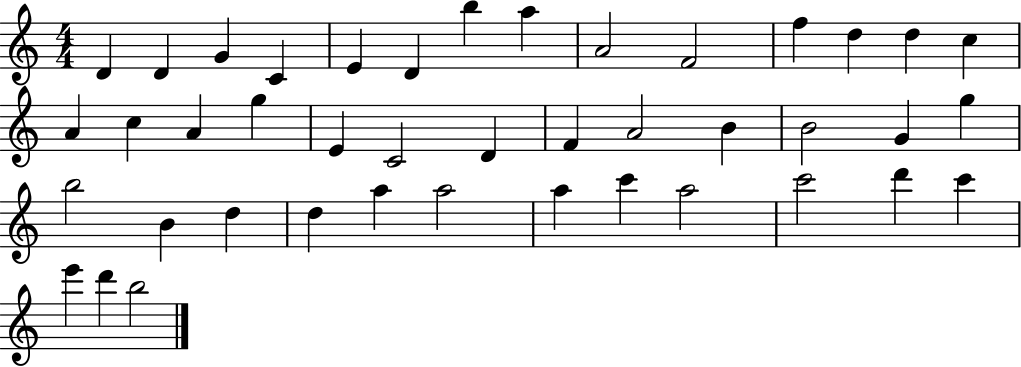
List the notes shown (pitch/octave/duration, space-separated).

D4/q D4/q G4/q C4/q E4/q D4/q B5/q A5/q A4/h F4/h F5/q D5/q D5/q C5/q A4/q C5/q A4/q G5/q E4/q C4/h D4/q F4/q A4/h B4/q B4/h G4/q G5/q B5/h B4/q D5/q D5/q A5/q A5/h A5/q C6/q A5/h C6/h D6/q C6/q E6/q D6/q B5/h